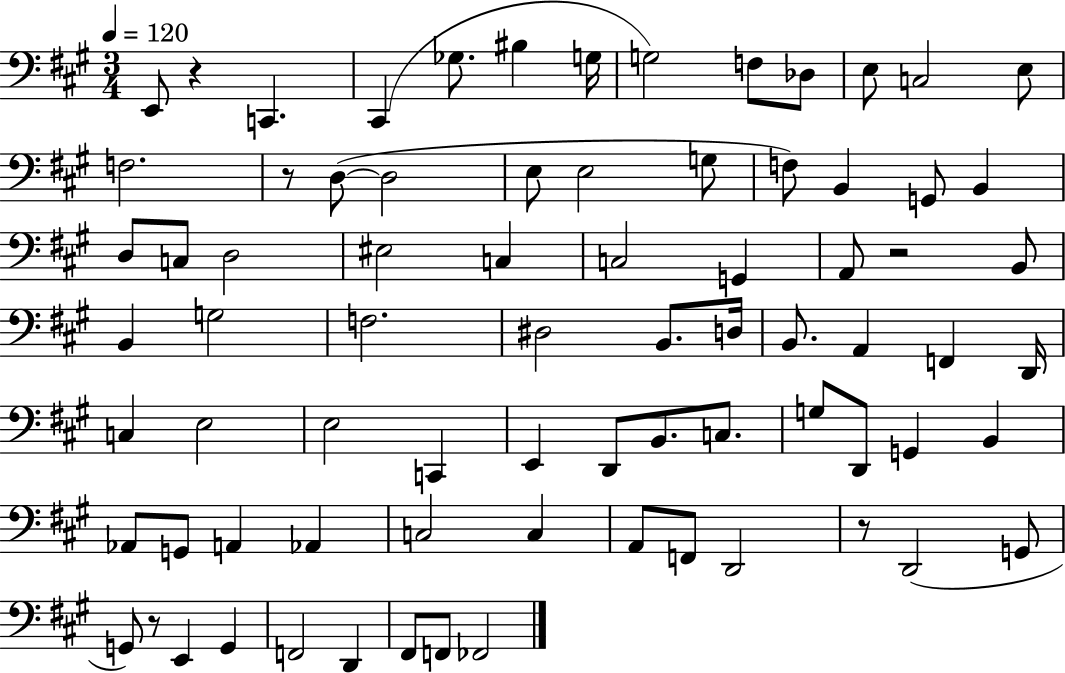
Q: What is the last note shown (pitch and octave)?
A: Fb2